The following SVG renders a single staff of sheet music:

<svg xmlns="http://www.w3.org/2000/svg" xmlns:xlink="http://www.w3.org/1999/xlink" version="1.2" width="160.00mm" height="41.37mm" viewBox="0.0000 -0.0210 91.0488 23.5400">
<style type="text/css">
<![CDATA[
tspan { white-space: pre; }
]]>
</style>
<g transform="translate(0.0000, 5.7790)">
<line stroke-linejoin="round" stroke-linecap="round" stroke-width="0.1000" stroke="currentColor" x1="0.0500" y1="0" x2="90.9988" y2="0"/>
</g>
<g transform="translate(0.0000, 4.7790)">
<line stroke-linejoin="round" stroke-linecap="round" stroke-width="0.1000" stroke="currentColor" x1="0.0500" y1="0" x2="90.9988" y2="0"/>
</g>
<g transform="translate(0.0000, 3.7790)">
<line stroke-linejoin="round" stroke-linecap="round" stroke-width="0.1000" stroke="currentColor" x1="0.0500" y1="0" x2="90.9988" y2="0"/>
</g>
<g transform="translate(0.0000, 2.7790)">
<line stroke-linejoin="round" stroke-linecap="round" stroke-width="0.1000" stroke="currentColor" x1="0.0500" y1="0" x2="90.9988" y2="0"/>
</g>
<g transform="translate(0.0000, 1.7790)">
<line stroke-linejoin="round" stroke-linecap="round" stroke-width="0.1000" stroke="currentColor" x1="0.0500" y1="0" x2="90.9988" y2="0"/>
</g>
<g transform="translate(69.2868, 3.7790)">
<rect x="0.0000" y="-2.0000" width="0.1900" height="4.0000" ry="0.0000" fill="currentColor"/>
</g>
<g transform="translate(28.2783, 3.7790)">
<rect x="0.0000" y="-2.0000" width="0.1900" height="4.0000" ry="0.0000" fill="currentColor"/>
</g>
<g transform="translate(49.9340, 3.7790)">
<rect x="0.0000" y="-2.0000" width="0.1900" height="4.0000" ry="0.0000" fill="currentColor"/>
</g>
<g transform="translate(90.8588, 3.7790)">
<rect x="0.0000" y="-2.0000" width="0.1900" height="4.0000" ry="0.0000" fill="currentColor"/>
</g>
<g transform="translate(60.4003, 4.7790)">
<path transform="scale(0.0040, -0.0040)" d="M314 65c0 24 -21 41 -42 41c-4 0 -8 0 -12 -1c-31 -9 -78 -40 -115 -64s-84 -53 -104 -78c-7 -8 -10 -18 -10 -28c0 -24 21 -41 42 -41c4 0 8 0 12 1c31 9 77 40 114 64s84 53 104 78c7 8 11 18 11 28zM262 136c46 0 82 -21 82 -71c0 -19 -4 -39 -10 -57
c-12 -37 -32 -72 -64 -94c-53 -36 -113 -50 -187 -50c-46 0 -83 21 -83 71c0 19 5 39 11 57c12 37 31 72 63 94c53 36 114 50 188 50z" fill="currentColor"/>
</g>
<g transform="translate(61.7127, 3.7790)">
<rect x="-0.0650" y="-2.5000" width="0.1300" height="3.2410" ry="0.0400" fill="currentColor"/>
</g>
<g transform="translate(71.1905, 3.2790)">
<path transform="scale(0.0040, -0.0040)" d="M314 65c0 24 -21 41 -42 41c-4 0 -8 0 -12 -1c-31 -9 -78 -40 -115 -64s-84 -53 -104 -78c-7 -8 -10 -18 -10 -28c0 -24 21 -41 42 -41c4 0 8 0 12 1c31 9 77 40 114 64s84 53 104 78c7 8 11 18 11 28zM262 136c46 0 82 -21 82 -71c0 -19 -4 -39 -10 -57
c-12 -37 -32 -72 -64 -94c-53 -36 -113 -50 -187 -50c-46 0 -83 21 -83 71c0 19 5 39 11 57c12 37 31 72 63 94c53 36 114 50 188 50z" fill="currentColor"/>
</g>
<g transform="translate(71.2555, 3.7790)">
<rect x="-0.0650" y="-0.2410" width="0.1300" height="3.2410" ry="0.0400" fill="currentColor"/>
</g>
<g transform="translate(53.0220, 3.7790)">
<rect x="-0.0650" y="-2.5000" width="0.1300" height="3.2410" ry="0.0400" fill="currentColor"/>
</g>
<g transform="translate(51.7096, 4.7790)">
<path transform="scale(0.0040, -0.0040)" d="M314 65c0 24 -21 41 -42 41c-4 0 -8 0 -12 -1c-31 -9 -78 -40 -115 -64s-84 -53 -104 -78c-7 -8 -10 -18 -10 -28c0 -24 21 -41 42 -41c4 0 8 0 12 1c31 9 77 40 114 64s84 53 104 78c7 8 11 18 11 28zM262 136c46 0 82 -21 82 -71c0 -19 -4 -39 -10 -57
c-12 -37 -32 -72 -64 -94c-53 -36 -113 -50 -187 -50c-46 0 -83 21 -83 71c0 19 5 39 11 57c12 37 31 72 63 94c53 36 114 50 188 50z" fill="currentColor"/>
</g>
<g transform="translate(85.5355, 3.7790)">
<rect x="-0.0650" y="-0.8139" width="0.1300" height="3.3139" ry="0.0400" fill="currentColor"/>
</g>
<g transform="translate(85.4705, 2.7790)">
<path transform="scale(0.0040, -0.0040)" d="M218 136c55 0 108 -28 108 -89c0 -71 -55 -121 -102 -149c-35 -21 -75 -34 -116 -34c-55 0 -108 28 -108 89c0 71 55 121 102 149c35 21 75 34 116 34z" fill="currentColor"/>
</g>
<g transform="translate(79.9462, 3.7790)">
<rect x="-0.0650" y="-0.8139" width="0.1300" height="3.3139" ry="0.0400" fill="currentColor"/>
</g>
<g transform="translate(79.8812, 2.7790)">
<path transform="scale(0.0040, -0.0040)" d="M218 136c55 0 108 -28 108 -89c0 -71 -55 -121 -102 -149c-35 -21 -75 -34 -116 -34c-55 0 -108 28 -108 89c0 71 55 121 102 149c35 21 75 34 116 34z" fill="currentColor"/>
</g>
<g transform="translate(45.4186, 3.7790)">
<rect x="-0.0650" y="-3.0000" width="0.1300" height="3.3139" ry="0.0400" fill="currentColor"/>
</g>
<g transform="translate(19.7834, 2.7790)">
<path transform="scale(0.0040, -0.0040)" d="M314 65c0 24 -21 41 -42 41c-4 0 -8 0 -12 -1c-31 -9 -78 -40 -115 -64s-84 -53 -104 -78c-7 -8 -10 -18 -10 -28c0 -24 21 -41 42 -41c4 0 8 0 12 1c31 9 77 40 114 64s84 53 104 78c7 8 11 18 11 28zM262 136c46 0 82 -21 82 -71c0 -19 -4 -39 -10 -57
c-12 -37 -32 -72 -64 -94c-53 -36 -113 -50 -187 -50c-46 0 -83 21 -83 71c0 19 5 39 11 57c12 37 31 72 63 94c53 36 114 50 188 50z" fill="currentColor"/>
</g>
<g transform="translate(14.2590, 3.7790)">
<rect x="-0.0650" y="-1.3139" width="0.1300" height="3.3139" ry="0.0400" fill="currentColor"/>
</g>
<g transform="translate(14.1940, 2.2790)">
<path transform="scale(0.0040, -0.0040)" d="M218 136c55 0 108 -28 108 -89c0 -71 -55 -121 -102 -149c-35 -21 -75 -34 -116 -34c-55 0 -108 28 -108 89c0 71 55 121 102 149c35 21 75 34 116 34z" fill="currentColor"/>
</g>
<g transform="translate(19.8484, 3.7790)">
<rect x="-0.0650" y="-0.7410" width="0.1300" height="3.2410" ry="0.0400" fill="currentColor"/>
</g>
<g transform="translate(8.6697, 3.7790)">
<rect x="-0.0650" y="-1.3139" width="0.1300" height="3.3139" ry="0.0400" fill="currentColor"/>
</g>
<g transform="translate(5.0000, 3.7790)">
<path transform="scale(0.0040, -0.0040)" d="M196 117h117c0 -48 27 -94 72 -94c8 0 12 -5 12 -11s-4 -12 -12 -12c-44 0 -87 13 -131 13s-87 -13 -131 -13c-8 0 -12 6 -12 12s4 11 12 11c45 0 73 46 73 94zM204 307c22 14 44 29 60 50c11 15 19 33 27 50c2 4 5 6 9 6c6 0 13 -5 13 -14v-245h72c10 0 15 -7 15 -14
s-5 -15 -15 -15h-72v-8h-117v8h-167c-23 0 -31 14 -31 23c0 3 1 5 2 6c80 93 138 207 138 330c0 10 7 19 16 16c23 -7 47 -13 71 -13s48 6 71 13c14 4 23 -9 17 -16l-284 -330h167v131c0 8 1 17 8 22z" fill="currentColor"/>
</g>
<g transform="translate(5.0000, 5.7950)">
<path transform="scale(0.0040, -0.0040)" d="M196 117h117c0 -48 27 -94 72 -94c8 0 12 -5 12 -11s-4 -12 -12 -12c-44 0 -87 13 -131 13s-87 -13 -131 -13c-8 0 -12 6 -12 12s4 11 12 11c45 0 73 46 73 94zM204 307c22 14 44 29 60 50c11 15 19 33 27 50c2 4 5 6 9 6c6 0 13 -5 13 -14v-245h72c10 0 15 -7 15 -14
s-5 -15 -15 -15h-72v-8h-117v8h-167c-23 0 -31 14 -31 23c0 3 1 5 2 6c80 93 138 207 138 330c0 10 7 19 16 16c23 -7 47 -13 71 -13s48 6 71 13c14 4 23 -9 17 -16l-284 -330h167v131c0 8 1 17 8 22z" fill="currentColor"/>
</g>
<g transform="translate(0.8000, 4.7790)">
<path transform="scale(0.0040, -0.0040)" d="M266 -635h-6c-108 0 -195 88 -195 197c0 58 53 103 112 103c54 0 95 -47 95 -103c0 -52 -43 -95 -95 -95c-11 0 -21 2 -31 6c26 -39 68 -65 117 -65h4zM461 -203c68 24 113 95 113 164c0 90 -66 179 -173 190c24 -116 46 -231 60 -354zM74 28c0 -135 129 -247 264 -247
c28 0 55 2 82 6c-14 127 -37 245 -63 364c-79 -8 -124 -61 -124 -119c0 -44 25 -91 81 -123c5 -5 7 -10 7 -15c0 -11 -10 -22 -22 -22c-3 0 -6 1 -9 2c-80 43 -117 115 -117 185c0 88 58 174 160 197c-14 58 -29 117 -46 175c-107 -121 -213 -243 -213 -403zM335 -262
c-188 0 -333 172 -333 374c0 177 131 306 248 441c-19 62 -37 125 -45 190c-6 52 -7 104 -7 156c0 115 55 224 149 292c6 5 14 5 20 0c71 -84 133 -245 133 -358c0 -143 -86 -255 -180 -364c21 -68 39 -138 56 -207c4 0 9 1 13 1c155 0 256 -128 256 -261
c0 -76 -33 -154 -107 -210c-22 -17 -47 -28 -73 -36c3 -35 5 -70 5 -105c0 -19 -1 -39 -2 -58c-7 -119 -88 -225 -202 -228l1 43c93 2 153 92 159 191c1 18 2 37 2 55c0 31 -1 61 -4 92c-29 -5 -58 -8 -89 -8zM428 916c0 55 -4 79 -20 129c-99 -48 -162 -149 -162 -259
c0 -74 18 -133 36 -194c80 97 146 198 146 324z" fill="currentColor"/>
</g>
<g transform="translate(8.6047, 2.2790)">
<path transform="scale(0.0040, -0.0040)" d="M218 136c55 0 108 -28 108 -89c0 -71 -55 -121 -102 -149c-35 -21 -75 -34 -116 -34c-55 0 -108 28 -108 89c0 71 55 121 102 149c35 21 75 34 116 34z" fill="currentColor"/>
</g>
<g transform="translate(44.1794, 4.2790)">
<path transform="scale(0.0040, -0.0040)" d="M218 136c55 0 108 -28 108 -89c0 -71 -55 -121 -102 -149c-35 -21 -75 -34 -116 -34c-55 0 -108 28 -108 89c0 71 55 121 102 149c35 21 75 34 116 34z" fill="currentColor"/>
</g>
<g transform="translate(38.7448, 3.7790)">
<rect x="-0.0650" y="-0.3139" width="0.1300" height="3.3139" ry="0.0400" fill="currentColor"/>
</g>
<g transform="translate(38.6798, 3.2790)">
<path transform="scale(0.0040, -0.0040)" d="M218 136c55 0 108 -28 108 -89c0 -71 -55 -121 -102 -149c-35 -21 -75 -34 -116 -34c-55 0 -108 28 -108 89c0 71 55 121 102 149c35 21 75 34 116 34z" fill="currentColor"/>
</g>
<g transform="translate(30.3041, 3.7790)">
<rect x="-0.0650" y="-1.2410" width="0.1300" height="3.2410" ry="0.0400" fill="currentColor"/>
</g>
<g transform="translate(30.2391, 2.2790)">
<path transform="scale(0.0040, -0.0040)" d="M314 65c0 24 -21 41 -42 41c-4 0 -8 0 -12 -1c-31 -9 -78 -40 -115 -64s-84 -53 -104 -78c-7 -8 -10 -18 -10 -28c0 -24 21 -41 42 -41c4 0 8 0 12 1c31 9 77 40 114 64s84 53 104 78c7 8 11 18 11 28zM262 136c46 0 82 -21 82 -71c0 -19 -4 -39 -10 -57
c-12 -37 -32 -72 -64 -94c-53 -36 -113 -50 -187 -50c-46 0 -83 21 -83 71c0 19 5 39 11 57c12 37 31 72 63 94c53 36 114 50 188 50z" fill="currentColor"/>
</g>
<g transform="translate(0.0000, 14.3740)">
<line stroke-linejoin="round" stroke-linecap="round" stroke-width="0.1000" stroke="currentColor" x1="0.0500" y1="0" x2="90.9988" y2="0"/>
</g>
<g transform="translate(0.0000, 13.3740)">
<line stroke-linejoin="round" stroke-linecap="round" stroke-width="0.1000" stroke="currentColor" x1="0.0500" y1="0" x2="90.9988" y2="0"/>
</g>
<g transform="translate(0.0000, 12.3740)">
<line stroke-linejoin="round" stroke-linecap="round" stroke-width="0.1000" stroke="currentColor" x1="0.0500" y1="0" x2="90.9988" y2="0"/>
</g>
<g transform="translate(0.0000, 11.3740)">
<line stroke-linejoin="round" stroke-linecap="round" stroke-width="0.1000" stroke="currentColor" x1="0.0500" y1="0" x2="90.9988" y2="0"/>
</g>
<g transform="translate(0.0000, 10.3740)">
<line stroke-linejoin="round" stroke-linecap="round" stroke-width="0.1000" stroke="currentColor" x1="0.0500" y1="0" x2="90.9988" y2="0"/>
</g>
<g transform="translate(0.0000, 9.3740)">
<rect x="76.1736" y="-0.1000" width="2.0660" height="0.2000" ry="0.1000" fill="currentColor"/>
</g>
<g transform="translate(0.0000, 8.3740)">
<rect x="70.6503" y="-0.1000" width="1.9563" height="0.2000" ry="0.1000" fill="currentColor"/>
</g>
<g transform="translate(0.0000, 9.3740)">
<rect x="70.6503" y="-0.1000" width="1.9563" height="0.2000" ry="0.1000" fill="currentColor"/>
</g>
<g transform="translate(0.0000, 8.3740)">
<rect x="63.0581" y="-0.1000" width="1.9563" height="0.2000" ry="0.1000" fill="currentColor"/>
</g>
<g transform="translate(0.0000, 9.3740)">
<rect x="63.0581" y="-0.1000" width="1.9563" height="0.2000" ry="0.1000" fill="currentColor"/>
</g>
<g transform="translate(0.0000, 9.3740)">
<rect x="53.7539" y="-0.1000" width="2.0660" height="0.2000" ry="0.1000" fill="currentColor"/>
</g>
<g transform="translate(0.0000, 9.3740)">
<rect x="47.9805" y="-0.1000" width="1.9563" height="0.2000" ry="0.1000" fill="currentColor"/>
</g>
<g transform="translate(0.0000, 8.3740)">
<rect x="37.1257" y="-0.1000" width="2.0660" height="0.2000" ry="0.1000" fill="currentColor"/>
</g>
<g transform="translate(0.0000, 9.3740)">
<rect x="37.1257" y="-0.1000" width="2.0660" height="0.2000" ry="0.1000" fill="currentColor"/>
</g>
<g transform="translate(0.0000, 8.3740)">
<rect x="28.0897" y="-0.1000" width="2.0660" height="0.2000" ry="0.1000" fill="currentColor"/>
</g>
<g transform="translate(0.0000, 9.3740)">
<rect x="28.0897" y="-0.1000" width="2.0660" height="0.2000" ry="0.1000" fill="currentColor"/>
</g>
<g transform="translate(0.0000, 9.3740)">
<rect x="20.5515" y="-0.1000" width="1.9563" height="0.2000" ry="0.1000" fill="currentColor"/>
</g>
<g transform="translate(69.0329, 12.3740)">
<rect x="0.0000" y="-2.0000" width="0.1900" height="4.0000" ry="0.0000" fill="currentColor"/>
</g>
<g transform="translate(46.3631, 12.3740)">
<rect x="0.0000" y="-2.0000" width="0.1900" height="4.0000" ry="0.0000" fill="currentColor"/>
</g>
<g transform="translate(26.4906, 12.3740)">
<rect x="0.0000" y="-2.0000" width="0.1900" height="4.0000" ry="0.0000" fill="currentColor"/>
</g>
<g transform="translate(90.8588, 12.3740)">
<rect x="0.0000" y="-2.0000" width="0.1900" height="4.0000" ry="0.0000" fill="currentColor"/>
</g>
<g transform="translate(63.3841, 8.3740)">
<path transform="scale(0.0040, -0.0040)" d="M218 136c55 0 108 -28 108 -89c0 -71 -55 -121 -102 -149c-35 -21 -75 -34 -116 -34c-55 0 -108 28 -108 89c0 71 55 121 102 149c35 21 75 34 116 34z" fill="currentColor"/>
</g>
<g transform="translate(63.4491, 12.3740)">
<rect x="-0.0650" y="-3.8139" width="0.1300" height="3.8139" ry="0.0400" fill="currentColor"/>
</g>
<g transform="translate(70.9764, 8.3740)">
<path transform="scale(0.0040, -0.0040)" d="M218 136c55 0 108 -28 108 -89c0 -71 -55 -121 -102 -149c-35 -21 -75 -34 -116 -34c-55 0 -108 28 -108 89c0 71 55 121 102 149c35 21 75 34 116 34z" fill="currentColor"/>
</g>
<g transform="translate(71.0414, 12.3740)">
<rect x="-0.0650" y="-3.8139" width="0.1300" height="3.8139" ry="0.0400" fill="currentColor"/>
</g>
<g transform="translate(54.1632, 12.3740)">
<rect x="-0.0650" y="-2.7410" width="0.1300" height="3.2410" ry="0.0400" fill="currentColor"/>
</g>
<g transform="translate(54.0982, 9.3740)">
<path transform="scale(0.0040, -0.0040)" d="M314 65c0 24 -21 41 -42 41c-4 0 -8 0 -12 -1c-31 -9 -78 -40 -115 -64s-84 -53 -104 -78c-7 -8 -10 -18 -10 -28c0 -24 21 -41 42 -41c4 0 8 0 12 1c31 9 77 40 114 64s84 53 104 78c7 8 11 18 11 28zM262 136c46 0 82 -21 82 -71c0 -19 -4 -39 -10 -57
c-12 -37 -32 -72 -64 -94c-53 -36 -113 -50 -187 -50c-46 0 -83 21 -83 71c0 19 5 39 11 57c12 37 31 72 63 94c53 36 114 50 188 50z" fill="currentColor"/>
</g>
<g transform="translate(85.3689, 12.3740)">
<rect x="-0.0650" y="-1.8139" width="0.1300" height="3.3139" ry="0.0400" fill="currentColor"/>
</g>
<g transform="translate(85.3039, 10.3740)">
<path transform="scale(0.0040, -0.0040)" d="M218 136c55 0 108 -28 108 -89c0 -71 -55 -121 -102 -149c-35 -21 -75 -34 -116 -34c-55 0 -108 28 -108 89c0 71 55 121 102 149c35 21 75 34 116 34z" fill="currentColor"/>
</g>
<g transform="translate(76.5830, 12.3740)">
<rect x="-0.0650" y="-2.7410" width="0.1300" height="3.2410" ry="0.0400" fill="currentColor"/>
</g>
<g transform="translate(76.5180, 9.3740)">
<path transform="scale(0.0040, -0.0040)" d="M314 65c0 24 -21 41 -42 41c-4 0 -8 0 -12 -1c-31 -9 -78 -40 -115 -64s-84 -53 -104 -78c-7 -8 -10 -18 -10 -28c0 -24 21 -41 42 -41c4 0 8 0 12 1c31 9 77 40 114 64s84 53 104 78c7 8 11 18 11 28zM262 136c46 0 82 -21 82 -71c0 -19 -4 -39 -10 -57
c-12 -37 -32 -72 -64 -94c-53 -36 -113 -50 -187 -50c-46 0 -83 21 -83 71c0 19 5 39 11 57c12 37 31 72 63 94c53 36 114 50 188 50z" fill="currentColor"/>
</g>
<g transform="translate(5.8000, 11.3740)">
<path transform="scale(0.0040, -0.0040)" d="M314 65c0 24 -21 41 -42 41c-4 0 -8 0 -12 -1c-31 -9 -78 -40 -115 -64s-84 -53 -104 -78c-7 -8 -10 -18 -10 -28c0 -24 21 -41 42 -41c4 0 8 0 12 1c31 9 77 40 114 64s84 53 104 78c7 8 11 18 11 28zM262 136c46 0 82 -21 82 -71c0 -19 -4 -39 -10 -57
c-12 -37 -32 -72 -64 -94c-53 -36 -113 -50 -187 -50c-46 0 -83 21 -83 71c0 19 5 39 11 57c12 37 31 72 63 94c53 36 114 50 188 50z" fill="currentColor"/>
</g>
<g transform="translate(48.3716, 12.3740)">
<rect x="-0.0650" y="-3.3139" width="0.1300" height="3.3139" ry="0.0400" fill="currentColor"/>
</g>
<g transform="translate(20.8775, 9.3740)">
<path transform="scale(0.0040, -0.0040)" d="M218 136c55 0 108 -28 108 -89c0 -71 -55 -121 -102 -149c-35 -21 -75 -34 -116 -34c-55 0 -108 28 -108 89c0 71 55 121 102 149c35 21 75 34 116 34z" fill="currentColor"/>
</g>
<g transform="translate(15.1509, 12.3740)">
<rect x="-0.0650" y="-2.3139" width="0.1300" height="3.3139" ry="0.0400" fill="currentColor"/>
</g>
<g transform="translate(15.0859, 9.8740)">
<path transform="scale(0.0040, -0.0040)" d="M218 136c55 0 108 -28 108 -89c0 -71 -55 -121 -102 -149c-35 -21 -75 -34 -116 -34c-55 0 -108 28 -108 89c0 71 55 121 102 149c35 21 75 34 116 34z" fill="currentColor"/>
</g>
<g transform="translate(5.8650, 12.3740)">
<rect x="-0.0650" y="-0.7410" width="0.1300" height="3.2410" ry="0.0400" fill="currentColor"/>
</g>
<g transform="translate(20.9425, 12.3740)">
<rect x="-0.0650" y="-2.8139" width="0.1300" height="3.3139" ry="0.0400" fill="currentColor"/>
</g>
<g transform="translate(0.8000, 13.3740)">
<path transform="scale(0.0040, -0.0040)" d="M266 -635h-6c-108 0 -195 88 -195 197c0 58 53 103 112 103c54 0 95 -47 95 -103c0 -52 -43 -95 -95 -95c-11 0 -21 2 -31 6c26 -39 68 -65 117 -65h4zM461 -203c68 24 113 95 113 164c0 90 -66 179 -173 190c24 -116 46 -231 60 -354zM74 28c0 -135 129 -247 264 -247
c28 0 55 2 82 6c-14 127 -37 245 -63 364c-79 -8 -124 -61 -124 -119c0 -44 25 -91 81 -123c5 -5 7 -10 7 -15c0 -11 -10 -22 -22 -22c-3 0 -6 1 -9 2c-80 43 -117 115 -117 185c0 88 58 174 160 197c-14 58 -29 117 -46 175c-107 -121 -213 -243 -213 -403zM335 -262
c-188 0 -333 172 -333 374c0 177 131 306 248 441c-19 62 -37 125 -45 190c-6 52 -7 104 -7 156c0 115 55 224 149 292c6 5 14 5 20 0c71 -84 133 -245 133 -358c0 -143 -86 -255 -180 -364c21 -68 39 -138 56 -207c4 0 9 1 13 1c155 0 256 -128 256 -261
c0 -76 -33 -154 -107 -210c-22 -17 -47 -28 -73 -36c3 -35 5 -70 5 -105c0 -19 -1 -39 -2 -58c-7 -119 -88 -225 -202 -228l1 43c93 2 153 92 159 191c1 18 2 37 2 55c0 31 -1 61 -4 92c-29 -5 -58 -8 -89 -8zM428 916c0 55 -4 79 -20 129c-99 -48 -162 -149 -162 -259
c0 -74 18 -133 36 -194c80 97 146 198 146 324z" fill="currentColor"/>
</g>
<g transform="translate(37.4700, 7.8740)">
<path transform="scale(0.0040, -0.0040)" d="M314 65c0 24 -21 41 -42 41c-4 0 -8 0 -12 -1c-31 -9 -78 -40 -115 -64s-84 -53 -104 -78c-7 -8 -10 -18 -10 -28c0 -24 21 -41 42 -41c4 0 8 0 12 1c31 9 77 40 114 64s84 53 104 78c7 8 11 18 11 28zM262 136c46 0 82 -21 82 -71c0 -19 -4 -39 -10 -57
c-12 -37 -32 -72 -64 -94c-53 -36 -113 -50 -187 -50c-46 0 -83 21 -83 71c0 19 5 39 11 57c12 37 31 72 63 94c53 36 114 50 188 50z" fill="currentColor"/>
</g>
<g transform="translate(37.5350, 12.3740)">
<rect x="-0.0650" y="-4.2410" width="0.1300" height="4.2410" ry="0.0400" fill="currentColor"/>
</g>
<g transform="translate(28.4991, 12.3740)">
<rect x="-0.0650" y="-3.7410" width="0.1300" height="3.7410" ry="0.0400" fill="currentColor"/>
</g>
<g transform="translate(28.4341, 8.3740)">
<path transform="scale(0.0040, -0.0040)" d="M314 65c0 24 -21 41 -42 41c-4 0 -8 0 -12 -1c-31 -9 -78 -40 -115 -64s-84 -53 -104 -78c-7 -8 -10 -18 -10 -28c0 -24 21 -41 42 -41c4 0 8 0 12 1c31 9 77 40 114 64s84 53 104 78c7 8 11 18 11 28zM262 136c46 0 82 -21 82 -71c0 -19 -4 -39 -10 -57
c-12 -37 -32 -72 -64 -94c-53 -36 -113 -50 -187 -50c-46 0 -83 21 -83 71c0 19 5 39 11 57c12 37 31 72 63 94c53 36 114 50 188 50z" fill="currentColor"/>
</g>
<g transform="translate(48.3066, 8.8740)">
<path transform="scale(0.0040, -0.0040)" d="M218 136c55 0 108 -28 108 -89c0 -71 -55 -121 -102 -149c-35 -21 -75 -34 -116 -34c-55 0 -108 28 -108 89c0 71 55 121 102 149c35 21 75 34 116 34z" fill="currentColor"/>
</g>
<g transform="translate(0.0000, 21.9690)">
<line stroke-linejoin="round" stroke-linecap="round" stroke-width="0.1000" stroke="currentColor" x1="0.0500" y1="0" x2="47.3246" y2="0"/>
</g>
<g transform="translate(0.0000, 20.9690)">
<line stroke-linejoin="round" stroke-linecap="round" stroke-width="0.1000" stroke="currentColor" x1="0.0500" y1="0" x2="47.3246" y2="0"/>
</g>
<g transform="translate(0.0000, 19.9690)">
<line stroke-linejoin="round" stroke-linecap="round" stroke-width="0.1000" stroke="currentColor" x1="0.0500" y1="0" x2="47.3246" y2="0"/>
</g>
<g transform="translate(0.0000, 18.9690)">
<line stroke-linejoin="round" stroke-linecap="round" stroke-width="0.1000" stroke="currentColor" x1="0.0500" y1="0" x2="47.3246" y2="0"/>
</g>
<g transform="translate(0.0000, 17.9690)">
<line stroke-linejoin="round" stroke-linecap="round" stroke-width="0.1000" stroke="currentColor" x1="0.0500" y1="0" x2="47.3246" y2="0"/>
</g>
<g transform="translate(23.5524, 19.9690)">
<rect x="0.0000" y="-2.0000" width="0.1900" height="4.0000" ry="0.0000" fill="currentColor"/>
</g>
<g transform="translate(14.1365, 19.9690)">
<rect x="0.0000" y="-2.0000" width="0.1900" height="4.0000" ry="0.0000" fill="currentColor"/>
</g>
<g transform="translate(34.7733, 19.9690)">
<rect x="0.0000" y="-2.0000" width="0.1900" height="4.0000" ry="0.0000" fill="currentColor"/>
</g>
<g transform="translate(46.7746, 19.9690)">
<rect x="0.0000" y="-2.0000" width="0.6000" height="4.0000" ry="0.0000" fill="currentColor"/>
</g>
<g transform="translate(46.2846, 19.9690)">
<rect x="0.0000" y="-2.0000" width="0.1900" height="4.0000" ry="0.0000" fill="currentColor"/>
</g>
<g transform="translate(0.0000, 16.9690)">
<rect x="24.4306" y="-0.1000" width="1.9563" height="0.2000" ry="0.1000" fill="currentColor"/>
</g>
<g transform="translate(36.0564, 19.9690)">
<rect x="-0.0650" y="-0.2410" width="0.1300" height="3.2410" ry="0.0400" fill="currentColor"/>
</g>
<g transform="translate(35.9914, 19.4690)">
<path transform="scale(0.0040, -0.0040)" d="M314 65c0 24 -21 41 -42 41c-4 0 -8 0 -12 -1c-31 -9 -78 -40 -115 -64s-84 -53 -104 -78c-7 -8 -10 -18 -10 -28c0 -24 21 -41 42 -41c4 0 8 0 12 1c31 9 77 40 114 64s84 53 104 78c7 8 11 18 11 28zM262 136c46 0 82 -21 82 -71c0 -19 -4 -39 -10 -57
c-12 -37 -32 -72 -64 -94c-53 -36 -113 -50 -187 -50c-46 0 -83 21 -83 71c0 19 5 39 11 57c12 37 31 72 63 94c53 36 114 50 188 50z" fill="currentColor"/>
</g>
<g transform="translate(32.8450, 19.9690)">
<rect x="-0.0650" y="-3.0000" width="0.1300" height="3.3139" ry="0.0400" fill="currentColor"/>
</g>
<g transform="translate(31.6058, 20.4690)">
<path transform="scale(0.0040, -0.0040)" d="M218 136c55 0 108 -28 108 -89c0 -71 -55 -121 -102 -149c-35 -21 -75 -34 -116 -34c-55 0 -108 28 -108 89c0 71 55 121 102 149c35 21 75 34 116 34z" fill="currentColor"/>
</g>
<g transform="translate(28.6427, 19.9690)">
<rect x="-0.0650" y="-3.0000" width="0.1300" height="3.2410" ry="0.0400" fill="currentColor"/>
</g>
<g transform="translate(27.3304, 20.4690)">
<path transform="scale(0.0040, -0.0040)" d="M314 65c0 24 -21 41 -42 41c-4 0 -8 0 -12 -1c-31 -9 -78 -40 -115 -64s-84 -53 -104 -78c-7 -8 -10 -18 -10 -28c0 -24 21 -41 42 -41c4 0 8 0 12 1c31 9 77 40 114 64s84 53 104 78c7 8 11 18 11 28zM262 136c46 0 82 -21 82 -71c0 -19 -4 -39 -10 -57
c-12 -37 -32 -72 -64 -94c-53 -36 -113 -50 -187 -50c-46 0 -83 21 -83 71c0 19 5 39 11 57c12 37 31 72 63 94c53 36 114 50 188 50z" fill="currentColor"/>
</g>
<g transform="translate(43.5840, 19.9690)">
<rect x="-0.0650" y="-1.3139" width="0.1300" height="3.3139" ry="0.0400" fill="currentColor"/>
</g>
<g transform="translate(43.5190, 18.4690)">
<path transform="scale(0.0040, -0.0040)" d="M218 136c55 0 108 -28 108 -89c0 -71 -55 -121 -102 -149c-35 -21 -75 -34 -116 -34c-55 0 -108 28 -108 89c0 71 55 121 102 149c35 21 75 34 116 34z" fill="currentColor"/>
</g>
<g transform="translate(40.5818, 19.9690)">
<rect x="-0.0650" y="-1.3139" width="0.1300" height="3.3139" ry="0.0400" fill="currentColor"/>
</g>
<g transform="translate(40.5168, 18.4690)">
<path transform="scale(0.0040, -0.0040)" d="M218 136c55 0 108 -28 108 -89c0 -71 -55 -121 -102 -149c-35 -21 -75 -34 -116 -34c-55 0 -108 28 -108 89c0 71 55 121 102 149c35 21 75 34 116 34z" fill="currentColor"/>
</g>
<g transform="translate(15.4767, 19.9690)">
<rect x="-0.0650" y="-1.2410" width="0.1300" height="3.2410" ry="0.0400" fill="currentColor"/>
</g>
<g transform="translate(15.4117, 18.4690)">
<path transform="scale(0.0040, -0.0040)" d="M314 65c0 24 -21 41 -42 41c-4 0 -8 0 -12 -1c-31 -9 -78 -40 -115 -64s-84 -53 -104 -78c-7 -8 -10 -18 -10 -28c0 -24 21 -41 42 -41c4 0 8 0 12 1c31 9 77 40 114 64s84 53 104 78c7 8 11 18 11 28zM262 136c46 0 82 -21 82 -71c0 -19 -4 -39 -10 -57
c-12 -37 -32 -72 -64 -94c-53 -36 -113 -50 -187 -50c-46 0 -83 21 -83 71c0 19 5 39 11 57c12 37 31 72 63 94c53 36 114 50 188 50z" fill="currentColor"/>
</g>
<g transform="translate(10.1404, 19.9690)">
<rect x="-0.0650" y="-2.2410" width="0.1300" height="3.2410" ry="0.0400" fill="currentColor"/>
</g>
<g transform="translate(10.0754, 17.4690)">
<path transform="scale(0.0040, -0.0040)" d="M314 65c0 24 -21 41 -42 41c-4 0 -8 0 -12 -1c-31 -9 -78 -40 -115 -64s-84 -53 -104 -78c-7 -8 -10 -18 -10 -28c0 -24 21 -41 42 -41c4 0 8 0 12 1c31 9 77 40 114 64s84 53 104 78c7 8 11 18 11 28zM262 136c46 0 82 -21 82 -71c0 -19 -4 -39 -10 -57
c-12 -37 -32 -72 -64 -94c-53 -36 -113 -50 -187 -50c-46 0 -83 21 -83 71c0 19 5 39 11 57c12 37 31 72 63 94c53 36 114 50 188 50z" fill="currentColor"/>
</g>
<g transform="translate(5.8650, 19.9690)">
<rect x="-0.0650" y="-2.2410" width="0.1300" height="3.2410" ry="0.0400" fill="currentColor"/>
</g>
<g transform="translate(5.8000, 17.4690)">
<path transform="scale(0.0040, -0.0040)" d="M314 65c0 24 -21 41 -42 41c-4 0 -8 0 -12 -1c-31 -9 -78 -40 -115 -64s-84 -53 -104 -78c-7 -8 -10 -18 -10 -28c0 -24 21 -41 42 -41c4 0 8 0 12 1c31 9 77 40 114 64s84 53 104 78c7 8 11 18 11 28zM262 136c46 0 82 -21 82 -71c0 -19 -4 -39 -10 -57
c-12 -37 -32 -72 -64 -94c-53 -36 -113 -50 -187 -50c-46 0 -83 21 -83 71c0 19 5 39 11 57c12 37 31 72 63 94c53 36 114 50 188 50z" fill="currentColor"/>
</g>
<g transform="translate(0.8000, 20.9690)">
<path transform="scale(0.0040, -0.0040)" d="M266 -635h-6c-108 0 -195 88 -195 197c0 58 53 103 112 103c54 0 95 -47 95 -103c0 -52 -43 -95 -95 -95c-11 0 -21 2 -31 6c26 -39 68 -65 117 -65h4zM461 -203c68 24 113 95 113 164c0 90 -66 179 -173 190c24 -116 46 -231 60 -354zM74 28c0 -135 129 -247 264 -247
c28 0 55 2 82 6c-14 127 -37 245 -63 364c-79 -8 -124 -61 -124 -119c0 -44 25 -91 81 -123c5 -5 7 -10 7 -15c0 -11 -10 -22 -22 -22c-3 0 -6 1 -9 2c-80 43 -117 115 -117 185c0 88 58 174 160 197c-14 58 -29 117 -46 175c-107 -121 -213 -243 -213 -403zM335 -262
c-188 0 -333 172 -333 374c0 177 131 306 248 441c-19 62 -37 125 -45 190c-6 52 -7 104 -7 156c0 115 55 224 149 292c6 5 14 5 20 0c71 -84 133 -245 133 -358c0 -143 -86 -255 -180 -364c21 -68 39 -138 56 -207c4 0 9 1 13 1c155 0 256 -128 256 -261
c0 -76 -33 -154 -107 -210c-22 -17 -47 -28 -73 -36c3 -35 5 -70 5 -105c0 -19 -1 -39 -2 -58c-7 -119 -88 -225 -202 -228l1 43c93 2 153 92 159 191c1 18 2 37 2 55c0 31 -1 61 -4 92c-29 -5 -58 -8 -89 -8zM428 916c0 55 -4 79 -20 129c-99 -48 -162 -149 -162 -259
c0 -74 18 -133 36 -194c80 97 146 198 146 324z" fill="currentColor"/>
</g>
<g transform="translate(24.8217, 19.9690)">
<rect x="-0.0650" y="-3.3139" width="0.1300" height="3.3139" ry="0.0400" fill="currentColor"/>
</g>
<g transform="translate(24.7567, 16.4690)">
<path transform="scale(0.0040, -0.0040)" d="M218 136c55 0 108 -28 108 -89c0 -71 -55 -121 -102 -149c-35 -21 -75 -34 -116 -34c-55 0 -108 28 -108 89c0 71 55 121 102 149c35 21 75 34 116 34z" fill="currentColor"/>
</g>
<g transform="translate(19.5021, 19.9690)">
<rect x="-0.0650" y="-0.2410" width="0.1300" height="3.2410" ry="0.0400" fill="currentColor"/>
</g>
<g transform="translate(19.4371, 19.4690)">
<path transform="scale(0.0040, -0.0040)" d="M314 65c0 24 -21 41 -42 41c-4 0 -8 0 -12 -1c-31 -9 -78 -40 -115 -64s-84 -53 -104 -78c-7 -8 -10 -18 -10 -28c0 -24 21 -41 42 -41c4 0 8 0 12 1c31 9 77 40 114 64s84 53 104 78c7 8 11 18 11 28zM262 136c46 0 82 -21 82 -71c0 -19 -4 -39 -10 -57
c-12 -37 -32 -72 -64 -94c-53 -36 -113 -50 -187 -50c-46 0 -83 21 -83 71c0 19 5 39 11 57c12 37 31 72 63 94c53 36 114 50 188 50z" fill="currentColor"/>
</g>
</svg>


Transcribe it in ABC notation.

X:1
T:
M:4/4
L:1/8
K:C
e2 e2 d4 | e4 c2 A2 | G4 G4 | c4 d2 d2 |
d4 g2 a2 | c'4 d'4 | b2 a4 c'2 | c'2 a4 f2 |
g4 g4 | e4 c4 | b2 A4 A2 | c4 e2 e2 |]